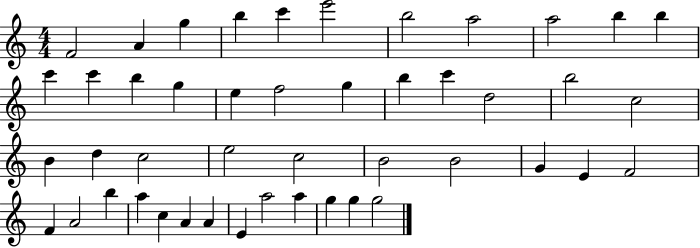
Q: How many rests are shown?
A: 0